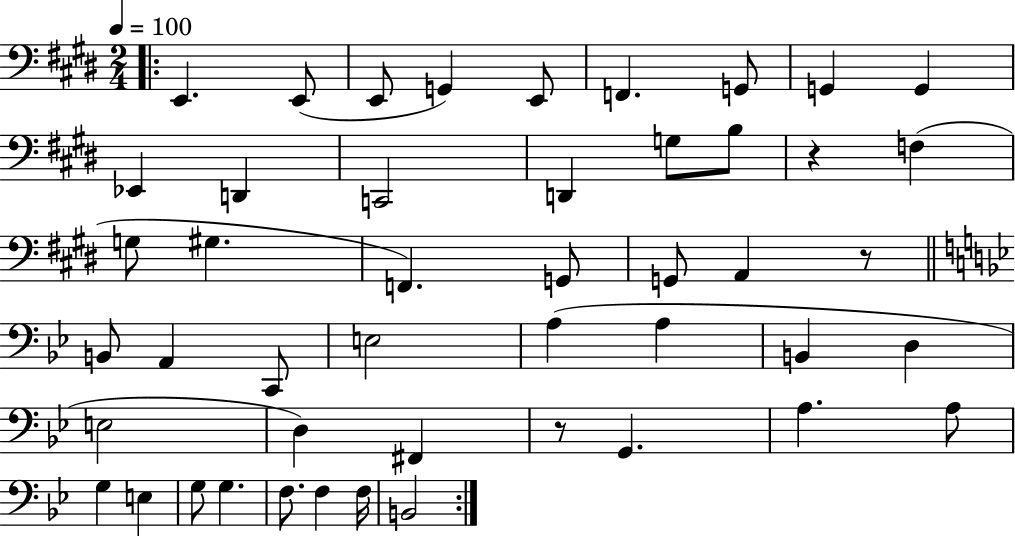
E2/q. E2/e E2/e G2/q E2/e F2/q. G2/e G2/q G2/q Eb2/q D2/q C2/h D2/q G3/e B3/e R/q F3/q G3/e G#3/q. F2/q. G2/e G2/e A2/q R/e B2/e A2/q C2/e E3/h A3/q A3/q B2/q D3/q E3/h D3/q F#2/q R/e G2/q. A3/q. A3/e G3/q E3/q G3/e G3/q. F3/e. F3/q F3/s B2/h